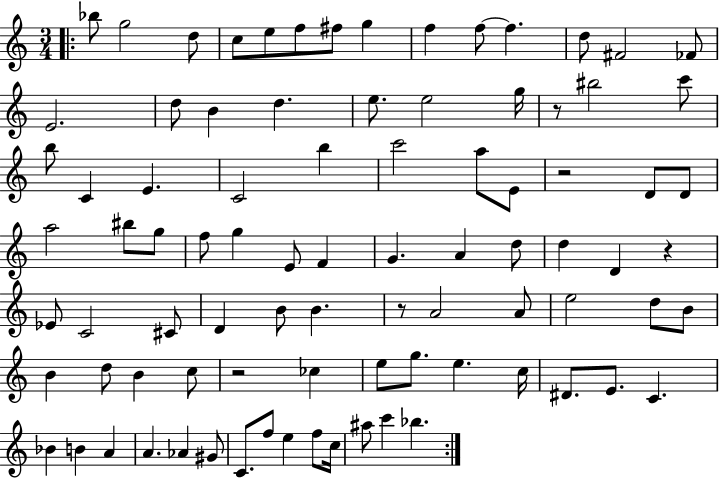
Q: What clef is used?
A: treble